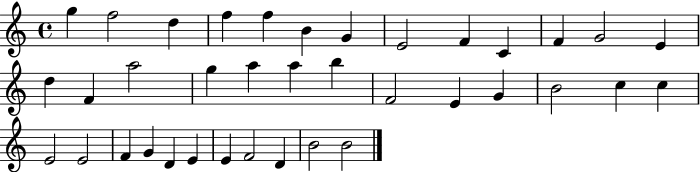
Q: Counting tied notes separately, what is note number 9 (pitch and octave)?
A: F4